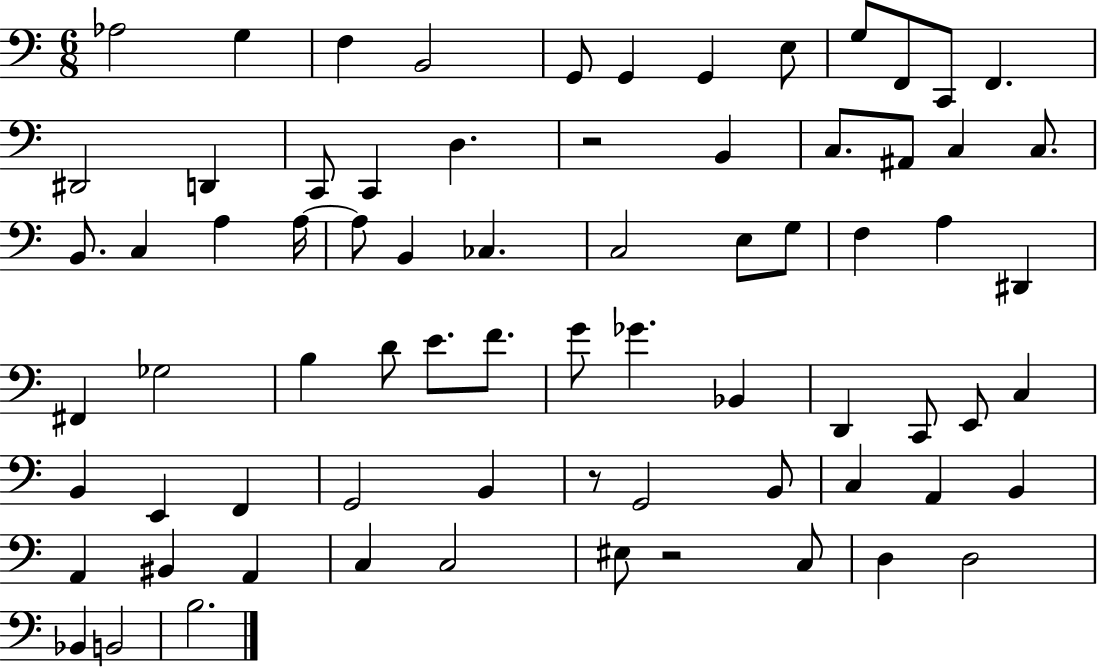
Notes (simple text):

Ab3/h G3/q F3/q B2/h G2/e G2/q G2/q E3/e G3/e F2/e C2/e F2/q. D#2/h D2/q C2/e C2/q D3/q. R/h B2/q C3/e. A#2/e C3/q C3/e. B2/e. C3/q A3/q A3/s A3/e B2/q Cb3/q. C3/h E3/e G3/e F3/q A3/q D#2/q F#2/q Gb3/h B3/q D4/e E4/e. F4/e. G4/e Gb4/q. Bb2/q D2/q C2/e E2/e C3/q B2/q E2/q F2/q G2/h B2/q R/e G2/h B2/e C3/q A2/q B2/q A2/q B#2/q A2/q C3/q C3/h E#3/e R/h C3/e D3/q D3/h Bb2/q B2/h B3/h.